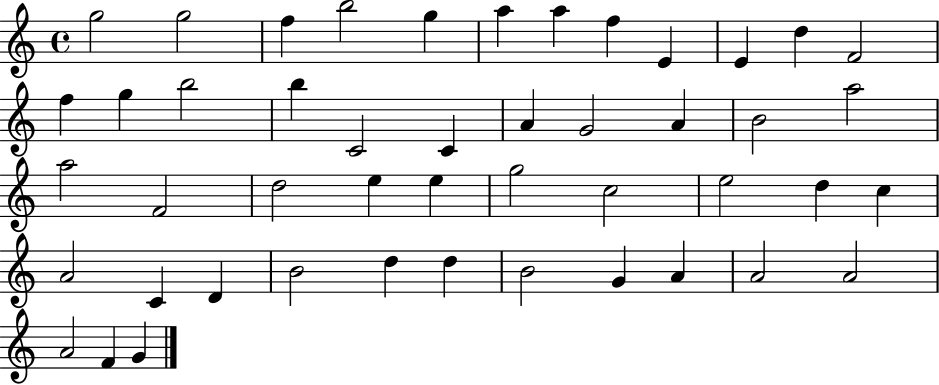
{
  \clef treble
  \time 4/4
  \defaultTimeSignature
  \key c \major
  g''2 g''2 | f''4 b''2 g''4 | a''4 a''4 f''4 e'4 | e'4 d''4 f'2 | \break f''4 g''4 b''2 | b''4 c'2 c'4 | a'4 g'2 a'4 | b'2 a''2 | \break a''2 f'2 | d''2 e''4 e''4 | g''2 c''2 | e''2 d''4 c''4 | \break a'2 c'4 d'4 | b'2 d''4 d''4 | b'2 g'4 a'4 | a'2 a'2 | \break a'2 f'4 g'4 | \bar "|."
}